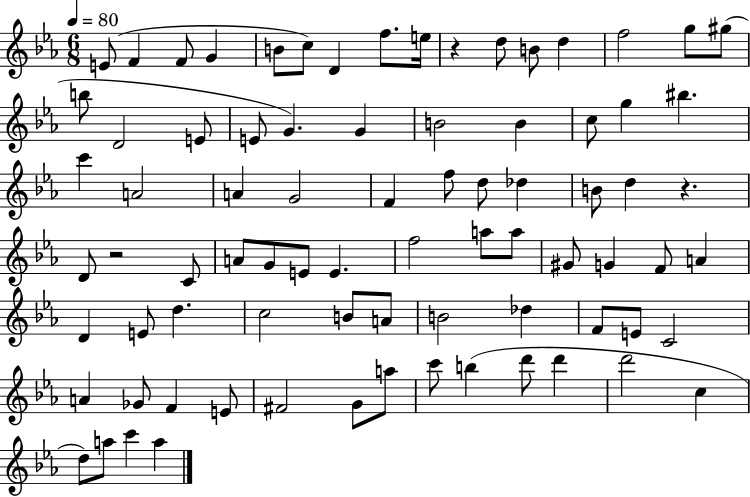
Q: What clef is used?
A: treble